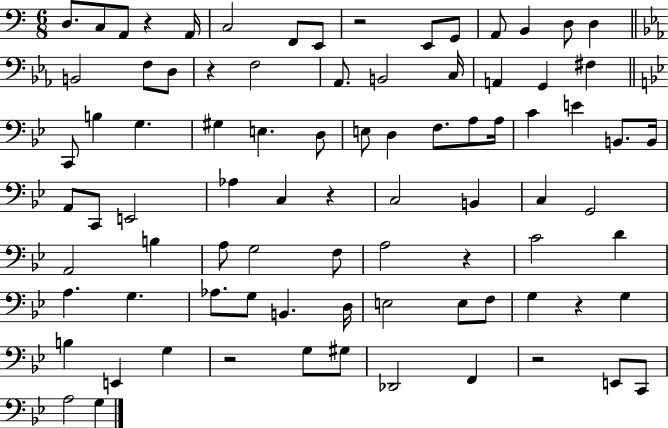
D3/e. C3/e A2/e R/q A2/s C3/h F2/e E2/e R/h E2/e G2/e A2/e B2/q D3/e D3/q B2/h F3/e D3/e R/q F3/h Ab2/e. B2/h C3/s A2/q G2/q F#3/q C2/e B3/q G3/q. G#3/q E3/q. D3/e E3/e D3/q F3/e. A3/e A3/s C4/q E4/q B2/e. B2/s A2/e C2/e E2/h Ab3/q C3/q R/q C3/h B2/q C3/q G2/h A2/h B3/q A3/e G3/h F3/e A3/h R/q C4/h D4/q A3/q. G3/q. Ab3/e. G3/e B2/q. D3/s E3/h E3/e F3/e G3/q R/q G3/q B3/q E2/q G3/q R/h G3/e G#3/e Db2/h F2/q R/h E2/e C2/e A3/h G3/q